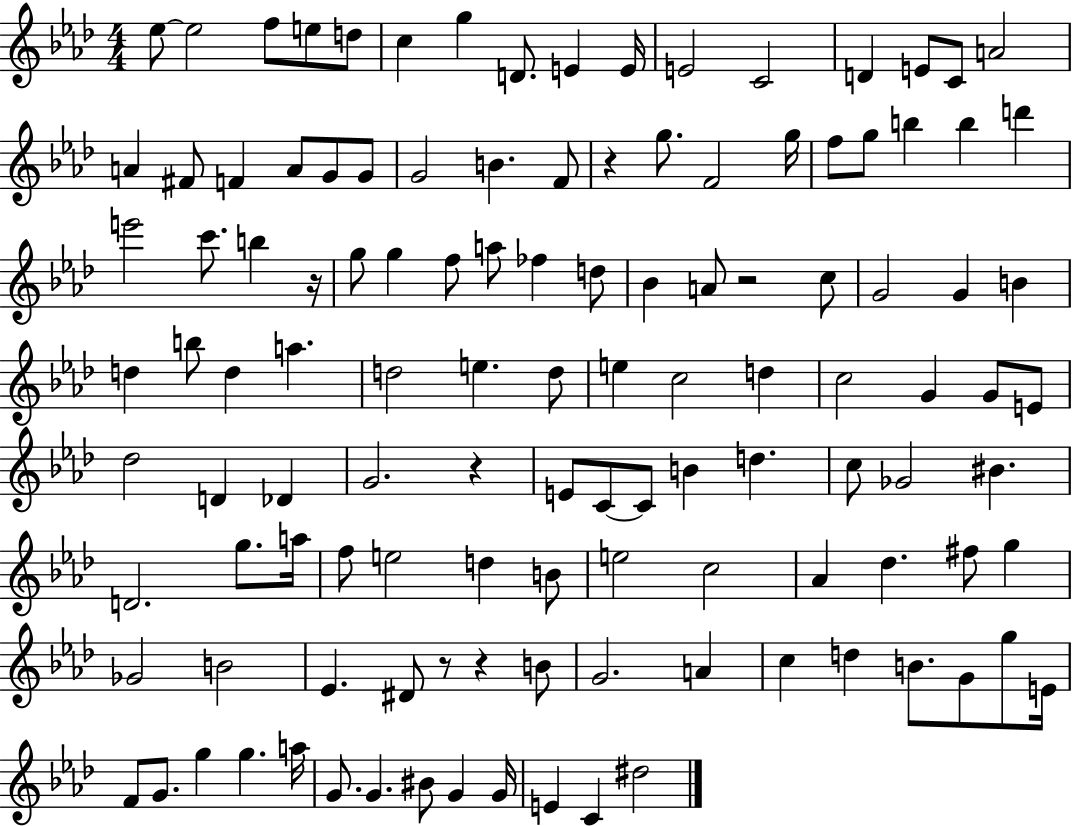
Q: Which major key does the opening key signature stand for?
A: Ab major